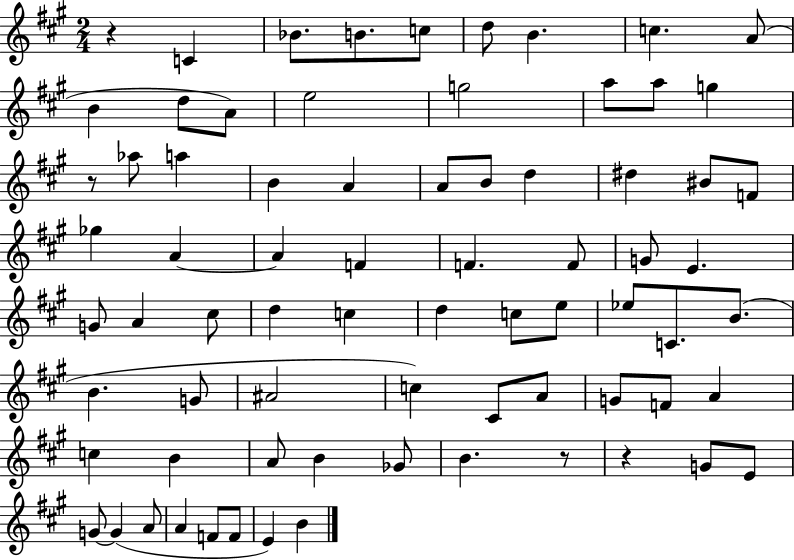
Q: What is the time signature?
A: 2/4